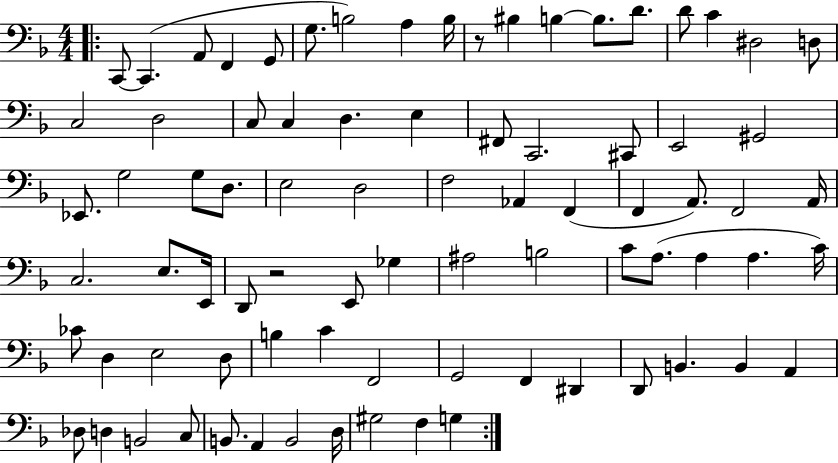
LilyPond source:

{
  \clef bass
  \numericTimeSignature
  \time 4/4
  \key f \major
  \repeat volta 2 { \bar ".|:" c,8~ c,4.( a,8 f,4 g,8 | g8. b2) a4 b16 | r8 bis4 b4~ b8. d'8. | d'8 c'4 dis2 d8 | \break c2 d2 | c8 c4 d4. e4 | fis,8 c,2. cis,8 | e,2 gis,2 | \break ees,8. g2 g8 d8. | e2 d2 | f2 aes,4 f,4( | f,4 a,8.) f,2 a,16 | \break c2. e8. e,16 | d,8 r2 e,8 ges4 | ais2 b2 | c'8 a8.( a4 a4. c'16) | \break ces'8 d4 e2 d8 | b4 c'4 f,2 | g,2 f,4 dis,4 | d,8 b,4. b,4 a,4 | \break des8 d4 b,2 c8 | b,8. a,4 b,2 d16 | gis2 f4 g4 | }
}